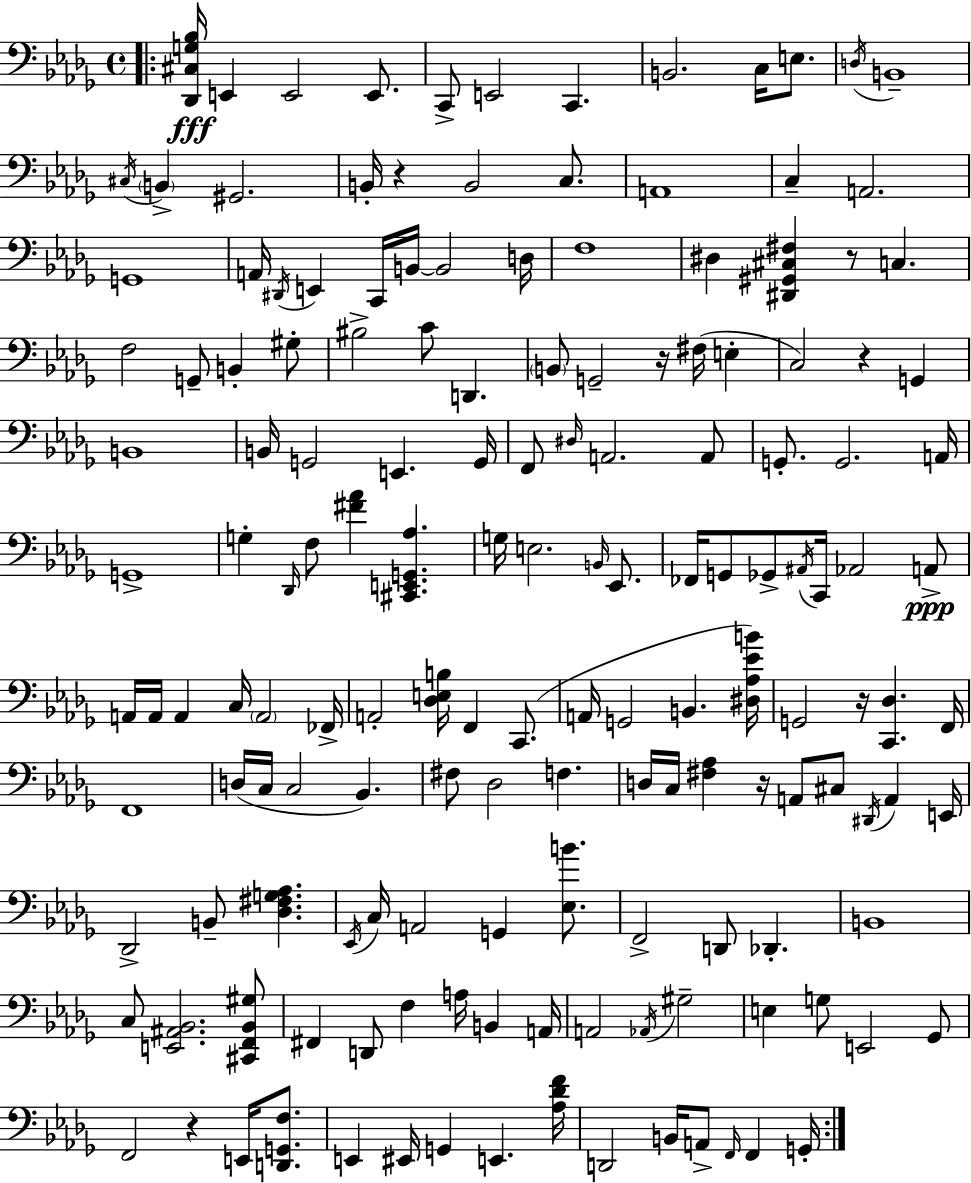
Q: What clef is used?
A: bass